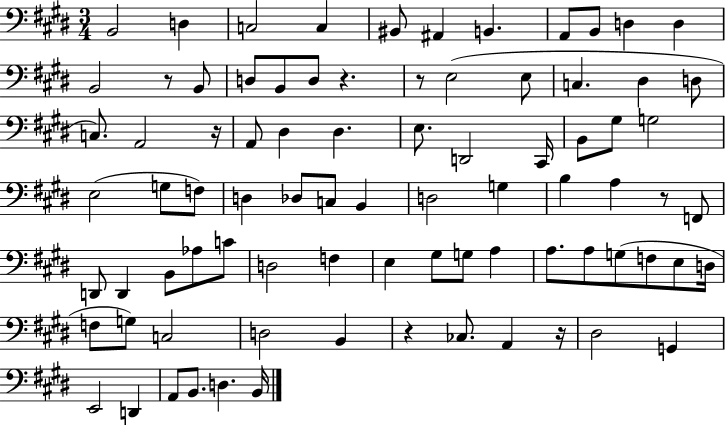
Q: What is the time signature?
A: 3/4